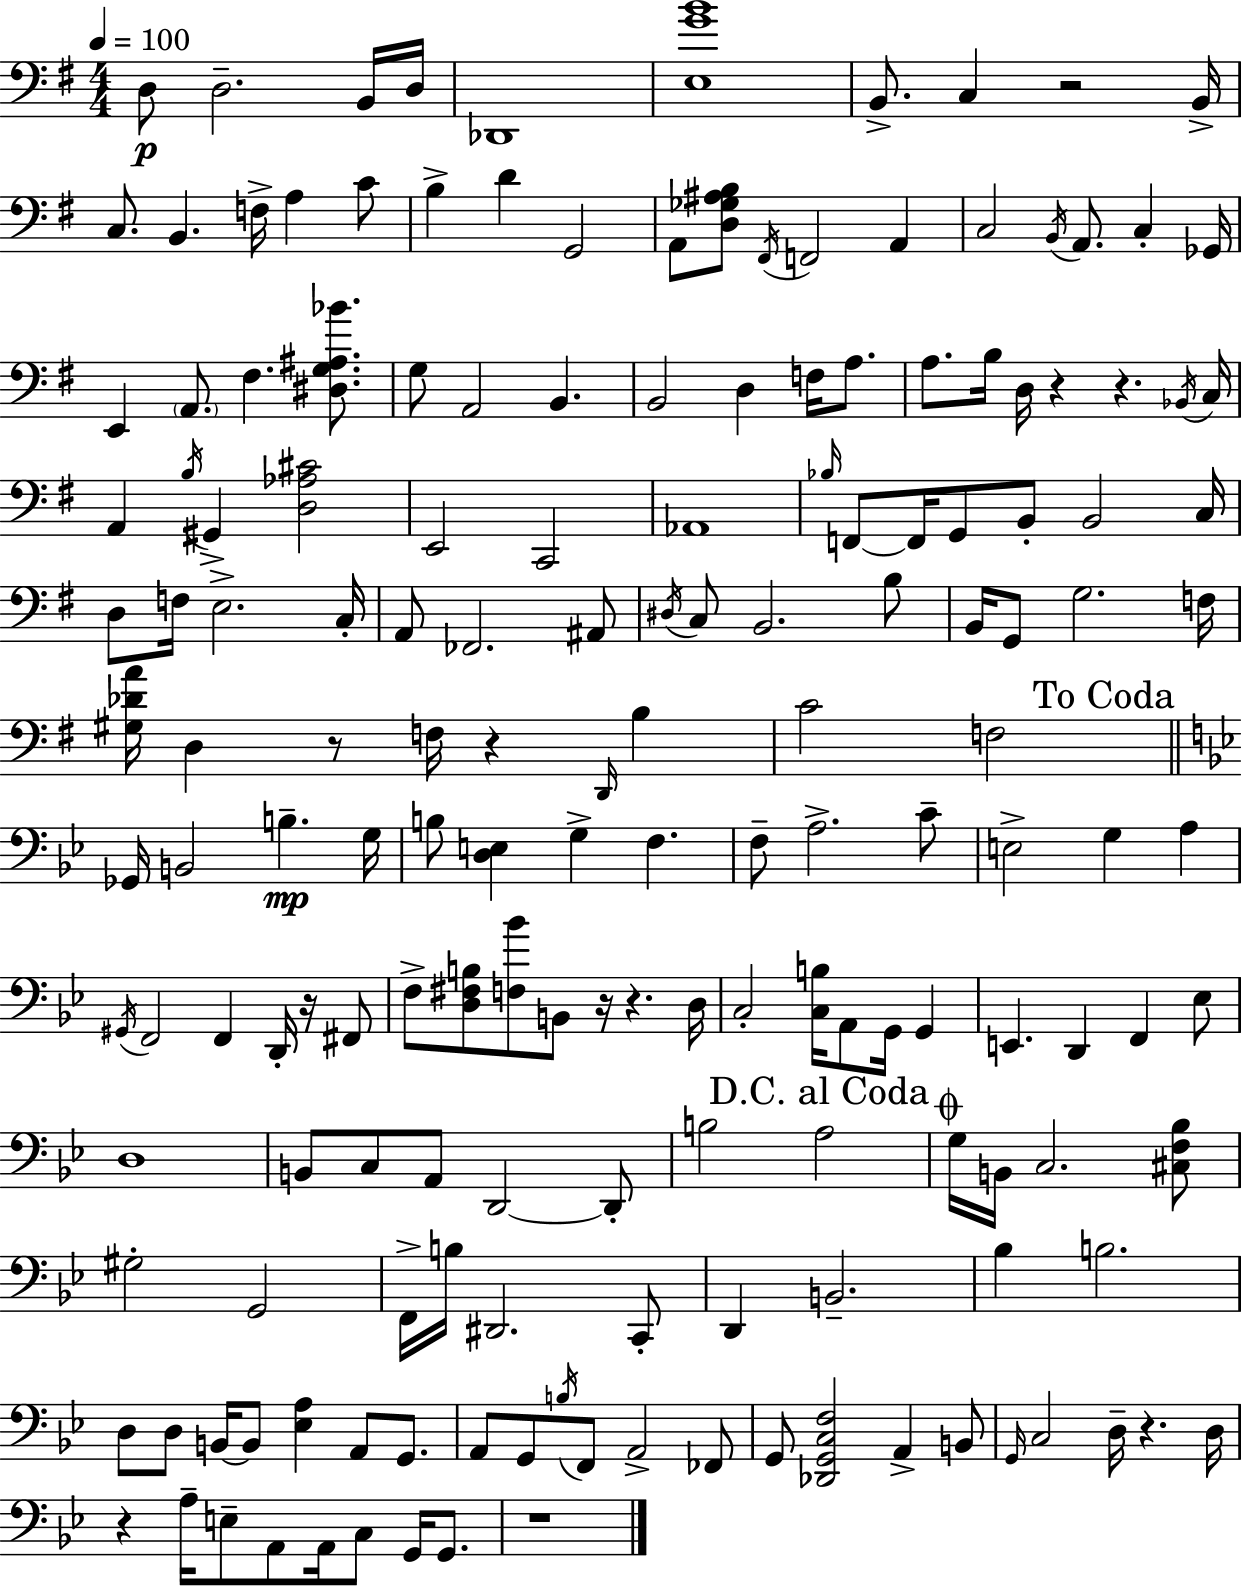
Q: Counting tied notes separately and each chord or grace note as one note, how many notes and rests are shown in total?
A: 173